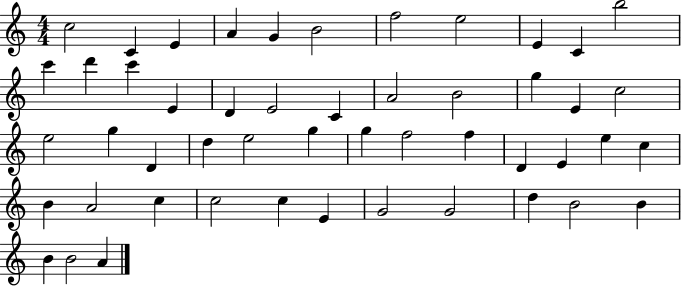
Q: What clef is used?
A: treble